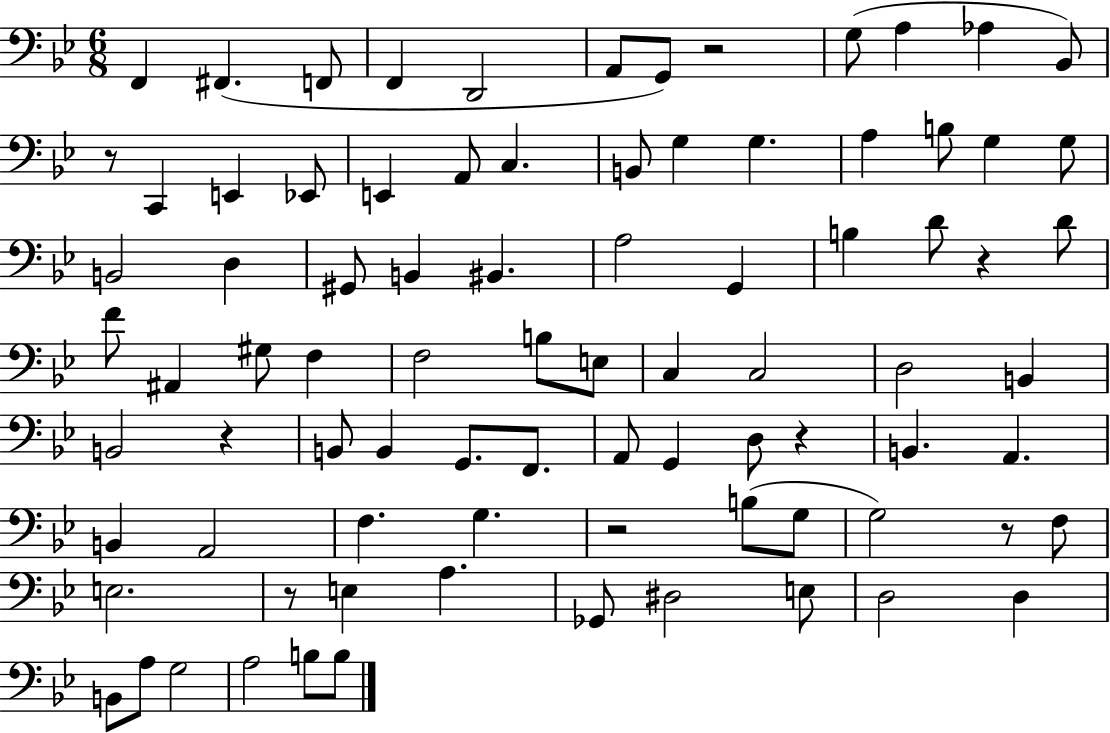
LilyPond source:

{
  \clef bass
  \numericTimeSignature
  \time 6/8
  \key bes \major
  f,4 fis,4.( f,8 | f,4 d,2 | a,8 g,8) r2 | g8( a4 aes4 bes,8) | \break r8 c,4 e,4 ees,8 | e,4 a,8 c4. | b,8 g4 g4. | a4 b8 g4 g8 | \break b,2 d4 | gis,8 b,4 bis,4. | a2 g,4 | b4 d'8 r4 d'8 | \break f'8 ais,4 gis8 f4 | f2 b8 e8 | c4 c2 | d2 b,4 | \break b,2 r4 | b,8 b,4 g,8. f,8. | a,8 g,4 d8 r4 | b,4. a,4. | \break b,4 a,2 | f4. g4. | r2 b8( g8 | g2) r8 f8 | \break e2. | r8 e4 a4. | ges,8 dis2 e8 | d2 d4 | \break b,8 a8 g2 | a2 b8 b8 | \bar "|."
}